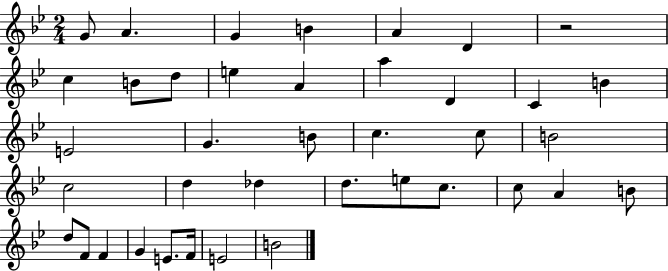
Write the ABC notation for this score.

X:1
T:
M:2/4
L:1/8
K:Bb
G A3 | G2 =B2 | A2 D2 | z4 |
c2 =B d | =e2 A2 | a2 D2 | C2 =B2 |
=E4 | G3 =B | c3 c | =B4 |
c4 | d2 _d2 | d3/2 =e c3/2 | c A2 =B |
d F F2 | G2 =E3/2 F/2 | =E4 | =B4 |]